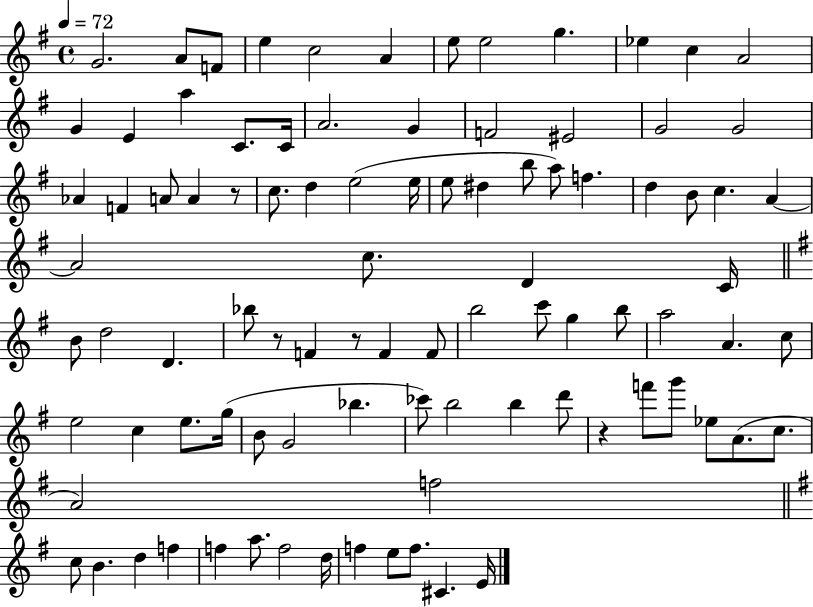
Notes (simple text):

G4/h. A4/e F4/e E5/q C5/h A4/q E5/e E5/h G5/q. Eb5/q C5/q A4/h G4/q E4/q A5/q C4/e. C4/s A4/h. G4/q F4/h E#4/h G4/h G4/h Ab4/q F4/q A4/e A4/q R/e C5/e. D5/q E5/h E5/s E5/e D#5/q B5/e A5/e F5/q. D5/q B4/e C5/q. A4/q A4/h C5/e. D4/q C4/s B4/e D5/h D4/q. Bb5/e R/e F4/q R/e F4/q F4/e B5/h C6/e G5/q B5/e A5/h A4/q. C5/e E5/h C5/q E5/e. G5/s B4/e G4/h Bb5/q. Cb6/e B5/h B5/q D6/e R/q F6/e G6/e Eb5/e A4/e. C5/e. A4/h F5/h C5/e B4/q. D5/q F5/q F5/q A5/e. F5/h D5/s F5/q E5/e F5/e. C#4/q. E4/s